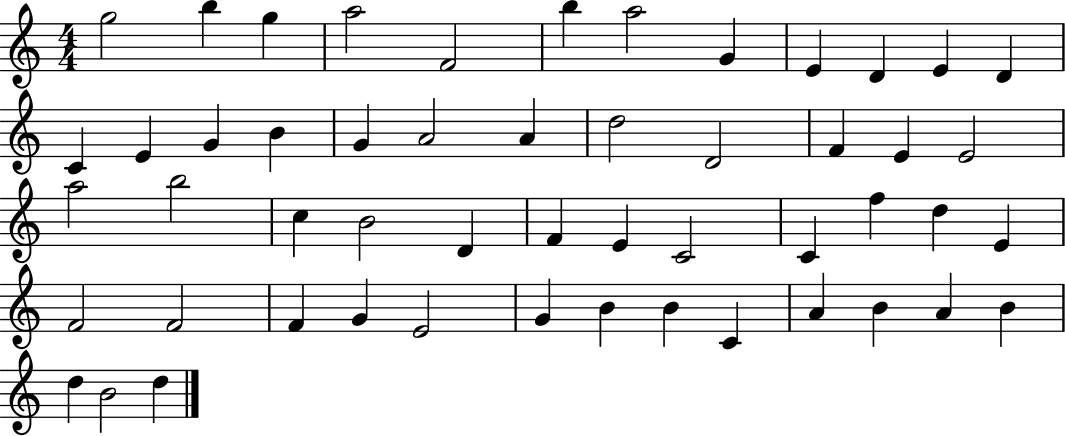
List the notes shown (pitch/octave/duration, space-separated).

G5/h B5/q G5/q A5/h F4/h B5/q A5/h G4/q E4/q D4/q E4/q D4/q C4/q E4/q G4/q B4/q G4/q A4/h A4/q D5/h D4/h F4/q E4/q E4/h A5/h B5/h C5/q B4/h D4/q F4/q E4/q C4/h C4/q F5/q D5/q E4/q F4/h F4/h F4/q G4/q E4/h G4/q B4/q B4/q C4/q A4/q B4/q A4/q B4/q D5/q B4/h D5/q